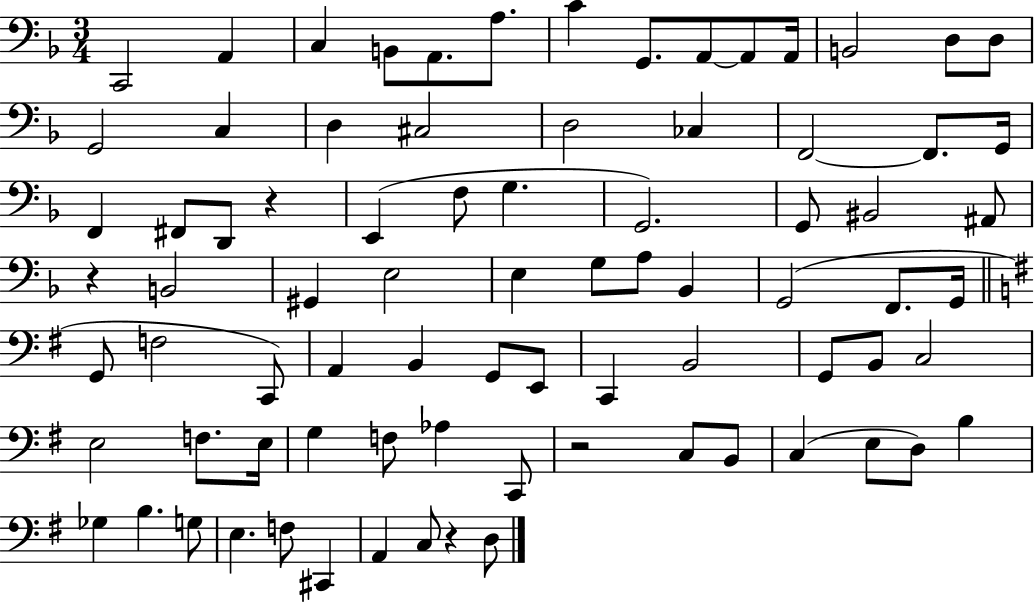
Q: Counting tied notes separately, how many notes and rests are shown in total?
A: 81